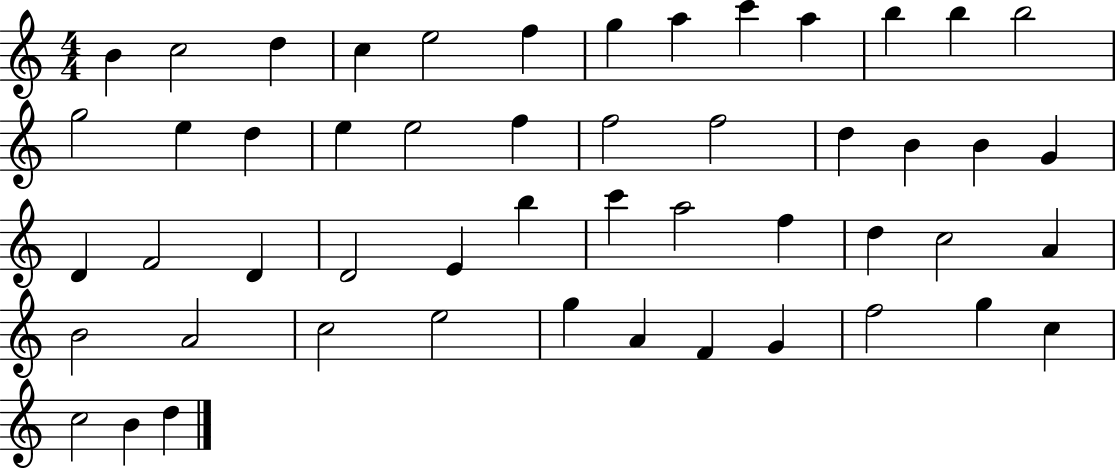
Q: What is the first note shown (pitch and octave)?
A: B4